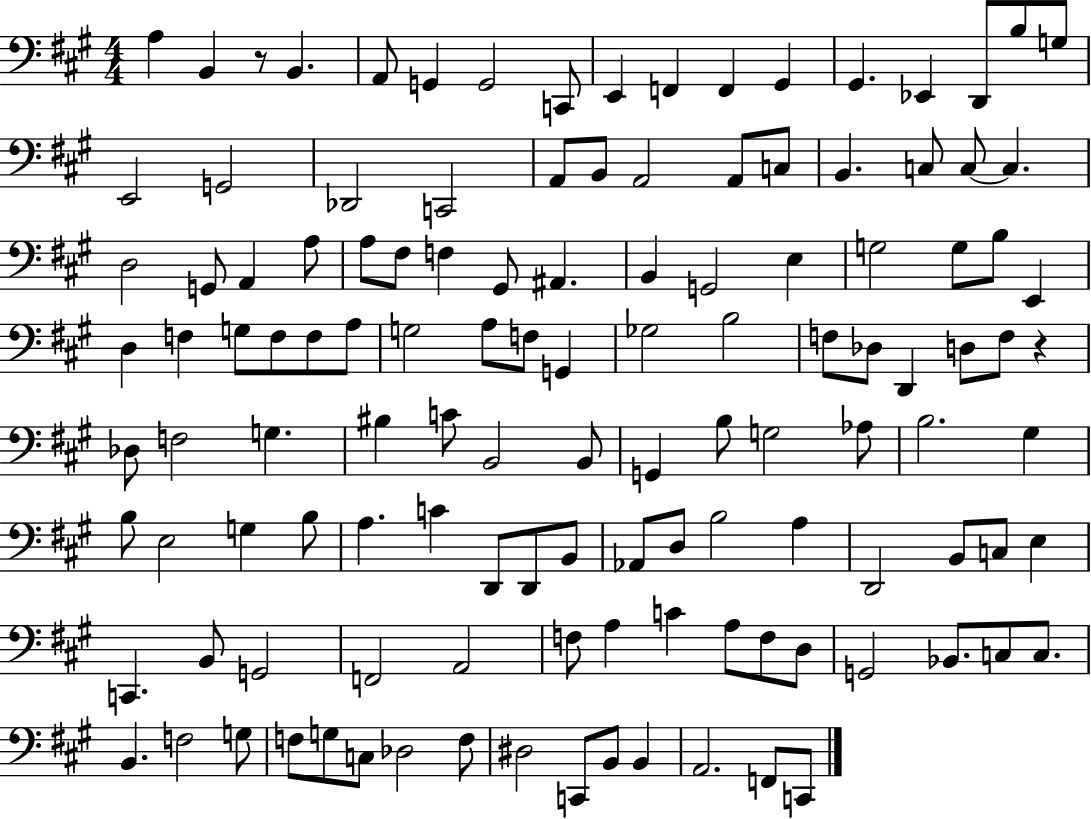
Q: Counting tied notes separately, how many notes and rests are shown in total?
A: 124